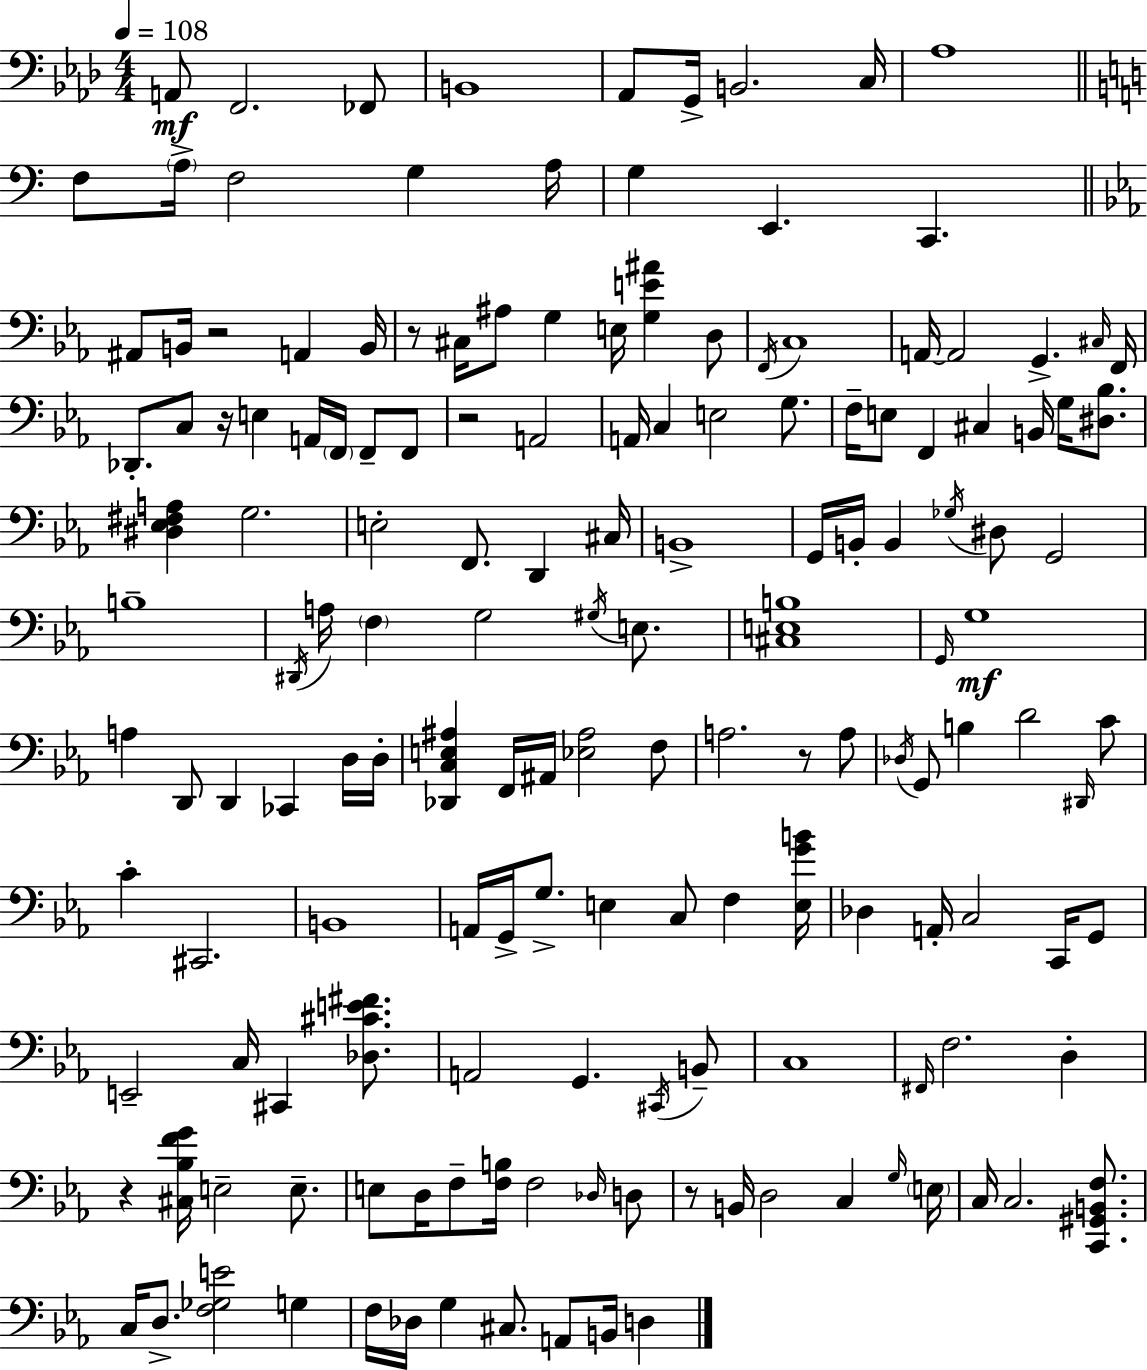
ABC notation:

X:1
T:
M:4/4
L:1/8
Q:1/4=108
K:Ab clef=bass
!mf!=A,, F,,6 _F,, | =B,,8 | A,, !accent!G,,/2 =B,,6 C,/2 | A,8 ||
K:C clef=bass
F, !accent!A,/2 F,4 G,2 A,/2 | G,2 E,,3 C,,3 ||
K:Eb clef=bass
^A,, =B,,/2 z4 =A,,2 =B,,/2 | z ^C,/2 ^A, G,2 =E,/2 [G,=E^A]2 D, | {/F,,/2} C,8 | =A,,/2- =A,,4 !accent!G,,3 {^C,/2} F,,/2 |
._D,,3/2 C, z/2 =E,2 =A,,/2 F,,/2 !tenuto!F,, F,, | z4 =A,,4 | =A,,/2 C,2 =E,4 G,3/2 | !tenuto!F,/2 =E, F,,2 ^C,2 =B,,/2 G,/2 [^D,_B,]3/2 |
[^D,E,^F,=A,]2 G,6 | .=E,4 F,,3/2 D,,2 ^C,/2 | !accent!=B,,8 | G,,/2 .=B,,/2 =B,,2 {/_G,/2} ^D, =G,,4 |
!tenuto!=B,8 | {/^D,,/2} =A,/2 F,2 G,4 {/^G,/2} =E,3/2 | [^C,=E,=B,]8 | {G,,/2} !mf!G,8 |
=A,2 D,, D,,2 _C,,2 D,/2 .D,/2 | [_D,,C,=E,^A,]2 F,,/2 ^A,,/2 [_E,^A,]4 F, | =A,6 z =A, | {/_D,/2} G,, =B,2 =D4 {^D,,/2} C |
.C2 ^C,,6 | =B,,8 | =A,,/2 !accent!G,,/2 !accent!G,3/2 =E,2 C, F,2 [=E,G=B]/2 | _D,2 .=A,,/2 C,4 C,,/2 G,, |
!tenuto!=E,,4 C,/2 ^C,,2 [_D,^C=E^F]3/2 | =A,,4 G,,3 {/^C,,/2} !tenuto!=B,, | C,8 | {^F,,/2} =F,6 .D,2 |
z2 [^C,B,FG]/2 !tenuto!=E,4 !tenuto!=E,3/2 | =E, D,/2 !tenuto!F, [F,=B,]/2 F,4 {_D,/2} =D, | z =B,,/2 D,4 C,2 {G,/2} =E,/2 | C,/2 C,6 [C,,^G,,=B,,F,]3/2 |
C,/2 !accent!D,3/2 [F,_G,=E]4 =G,2 | F,/2 _D,/2 G,2 ^C,3/2 =A,, =B,,/2 =D,2 |]